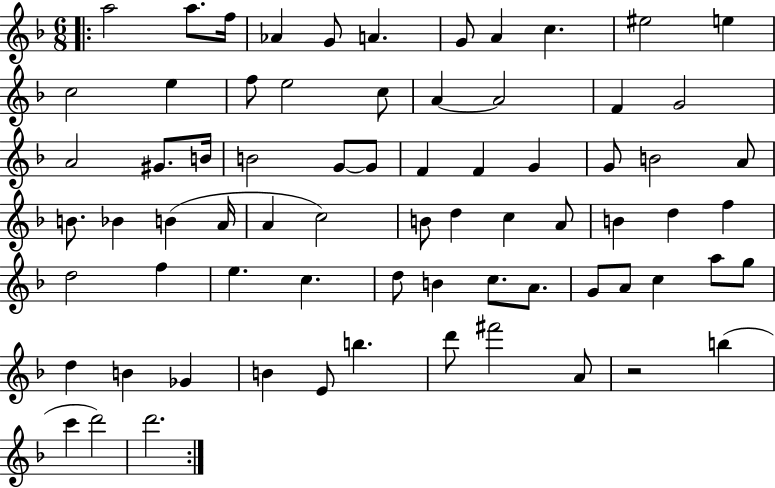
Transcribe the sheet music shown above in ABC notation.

X:1
T:
M:6/8
L:1/8
K:F
|: a4 a3/2 f/2 | _A2 G =A3 | G A2 c3 | ^e4 =e2 |
c4 e2 | f e4 c | A2- A4 | F2 G4 |
A4 ^G3/2 =B/2 | =B4 G- G | F2 F2 G2 | G =B4 A |
=B3/2 _B2 (=B2 A/2 | A2 c4) | =B d2 c2 A | =B2 d2 f2 |
d4 f2 | e3 c3 | d =B2 c3/2 A3/2 | G A c2 a g |
d2 =B2 _G2 | =B2 E =b3 | d' ^f'4 A | z4 (=b2 |
c'2 d'4) | d'6 :|